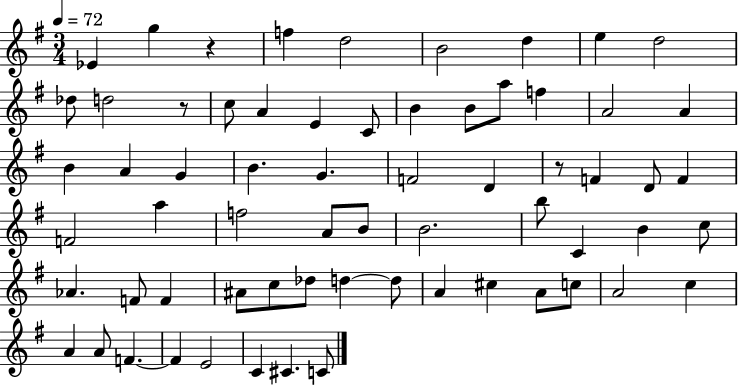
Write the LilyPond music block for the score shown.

{
  \clef treble
  \numericTimeSignature
  \time 3/4
  \key g \major
  \tempo 4 = 72
  ees'4 g''4 r4 | f''4 d''2 | b'2 d''4 | e''4 d''2 | \break des''8 d''2 r8 | c''8 a'4 e'4 c'8 | b'4 b'8 a''8 f''4 | a'2 a'4 | \break b'4 a'4 g'4 | b'4. g'4. | f'2 d'4 | r8 f'4 d'8 f'4 | \break f'2 a''4 | f''2 a'8 b'8 | b'2. | b''8 c'4 b'4 c''8 | \break aes'4. f'8 f'4 | ais'8 c''8 des''8 d''4~ d''8 | a'4 cis''4 a'8 c''8 | a'2 c''4 | \break a'4 a'8 f'4.~ | f'4 e'2 | c'4 cis'4. c'8 | \bar "|."
}